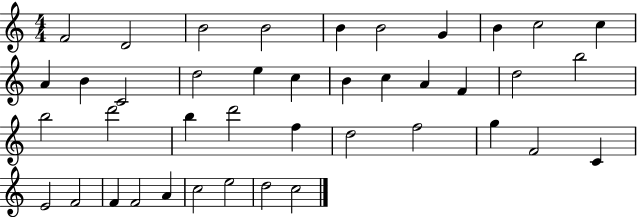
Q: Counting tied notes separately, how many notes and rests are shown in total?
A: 41